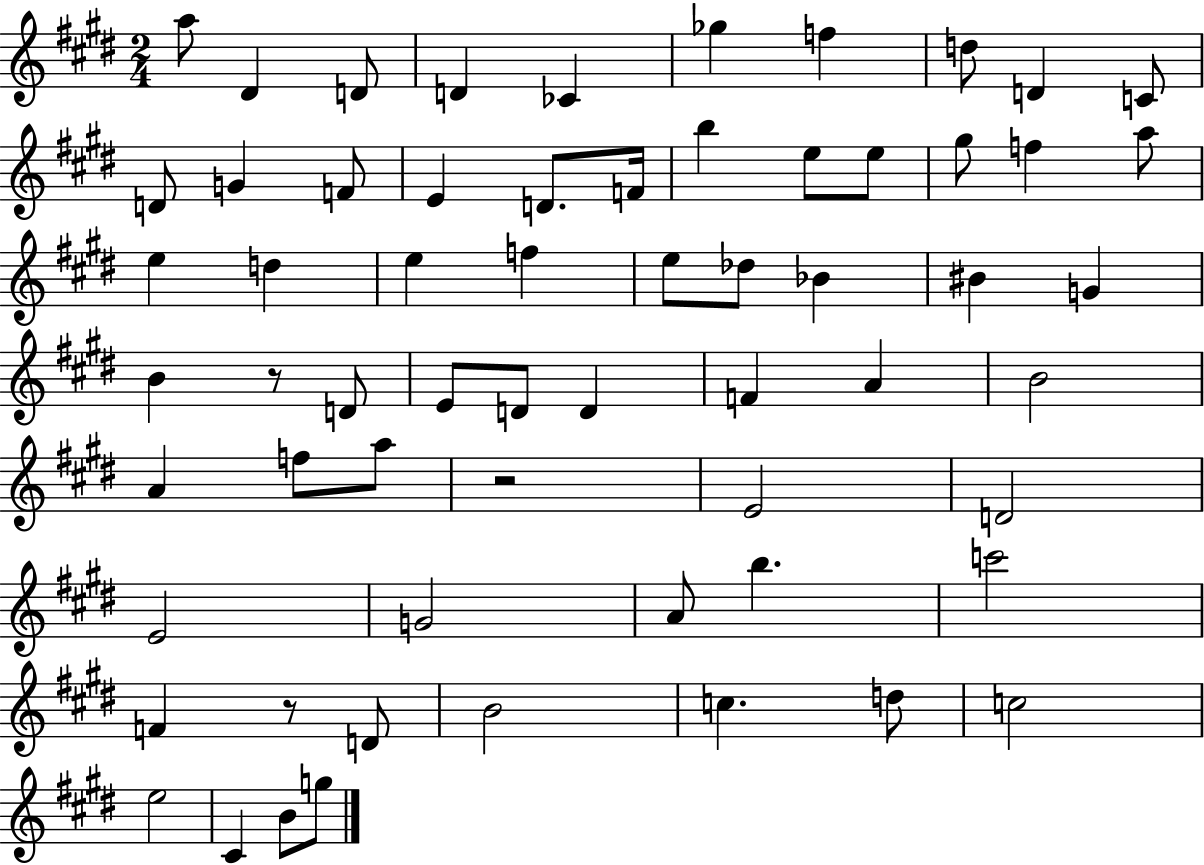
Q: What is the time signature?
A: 2/4